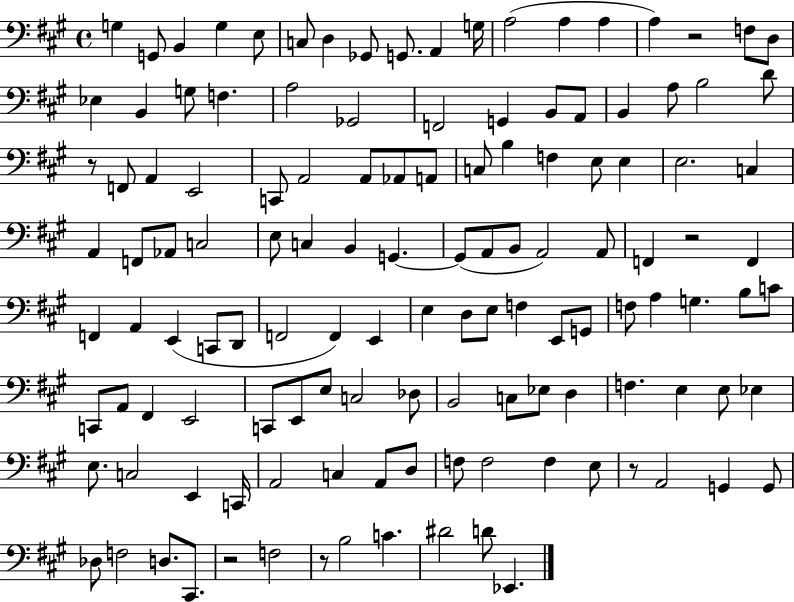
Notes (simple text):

G3/q G2/e B2/q G3/q E3/e C3/e D3/q Gb2/e G2/e. A2/q G3/s A3/h A3/q A3/q A3/q R/h F3/e D3/e Eb3/q B2/q G3/e F3/q. A3/h Gb2/h F2/h G2/q B2/e A2/e B2/q A3/e B3/h D4/e R/e F2/e A2/q E2/h C2/e A2/h A2/e Ab2/e A2/e C3/e B3/q F3/q E3/e E3/q E3/h. C3/q A2/q F2/e Ab2/e C3/h E3/e C3/q B2/q G2/q. G2/e A2/e B2/e A2/h A2/e F2/q R/h F2/q F2/q A2/q E2/q C2/e D2/e F2/h F2/q E2/q E3/q D3/e E3/e F3/q E2/e G2/e F3/e A3/q G3/q. B3/e C4/e C2/e A2/e F#2/q E2/h C2/e E2/e E3/e C3/h Db3/e B2/h C3/e Eb3/e D3/q F3/q. E3/q E3/e Eb3/q E3/e. C3/h E2/q C2/s A2/h C3/q A2/e D3/e F3/e F3/h F3/q E3/e R/e A2/h G2/q G2/e Db3/e F3/h D3/e. C#2/e. R/h F3/h R/e B3/h C4/q. D#4/h D4/e Eb2/q.